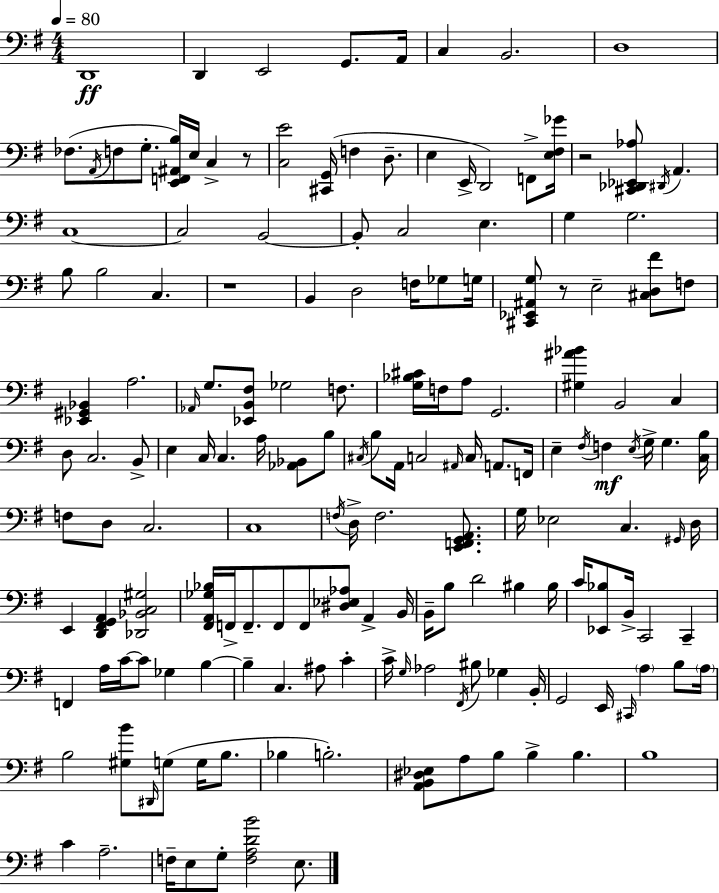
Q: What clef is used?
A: bass